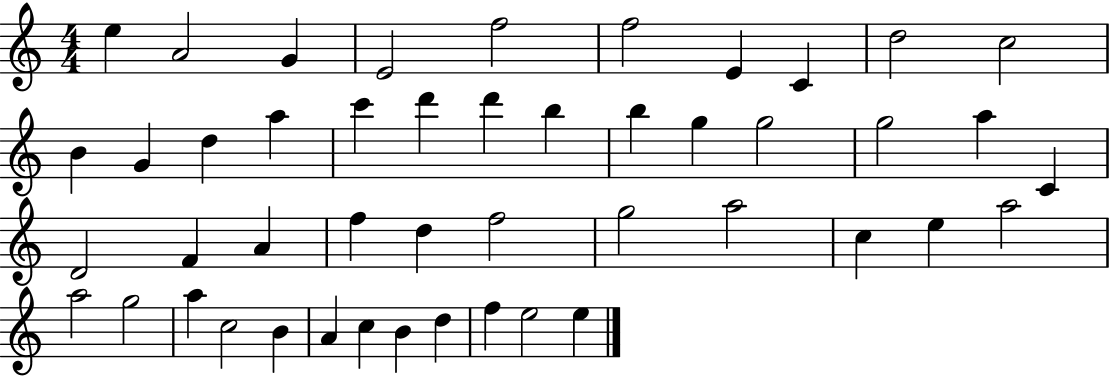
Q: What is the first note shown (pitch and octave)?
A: E5